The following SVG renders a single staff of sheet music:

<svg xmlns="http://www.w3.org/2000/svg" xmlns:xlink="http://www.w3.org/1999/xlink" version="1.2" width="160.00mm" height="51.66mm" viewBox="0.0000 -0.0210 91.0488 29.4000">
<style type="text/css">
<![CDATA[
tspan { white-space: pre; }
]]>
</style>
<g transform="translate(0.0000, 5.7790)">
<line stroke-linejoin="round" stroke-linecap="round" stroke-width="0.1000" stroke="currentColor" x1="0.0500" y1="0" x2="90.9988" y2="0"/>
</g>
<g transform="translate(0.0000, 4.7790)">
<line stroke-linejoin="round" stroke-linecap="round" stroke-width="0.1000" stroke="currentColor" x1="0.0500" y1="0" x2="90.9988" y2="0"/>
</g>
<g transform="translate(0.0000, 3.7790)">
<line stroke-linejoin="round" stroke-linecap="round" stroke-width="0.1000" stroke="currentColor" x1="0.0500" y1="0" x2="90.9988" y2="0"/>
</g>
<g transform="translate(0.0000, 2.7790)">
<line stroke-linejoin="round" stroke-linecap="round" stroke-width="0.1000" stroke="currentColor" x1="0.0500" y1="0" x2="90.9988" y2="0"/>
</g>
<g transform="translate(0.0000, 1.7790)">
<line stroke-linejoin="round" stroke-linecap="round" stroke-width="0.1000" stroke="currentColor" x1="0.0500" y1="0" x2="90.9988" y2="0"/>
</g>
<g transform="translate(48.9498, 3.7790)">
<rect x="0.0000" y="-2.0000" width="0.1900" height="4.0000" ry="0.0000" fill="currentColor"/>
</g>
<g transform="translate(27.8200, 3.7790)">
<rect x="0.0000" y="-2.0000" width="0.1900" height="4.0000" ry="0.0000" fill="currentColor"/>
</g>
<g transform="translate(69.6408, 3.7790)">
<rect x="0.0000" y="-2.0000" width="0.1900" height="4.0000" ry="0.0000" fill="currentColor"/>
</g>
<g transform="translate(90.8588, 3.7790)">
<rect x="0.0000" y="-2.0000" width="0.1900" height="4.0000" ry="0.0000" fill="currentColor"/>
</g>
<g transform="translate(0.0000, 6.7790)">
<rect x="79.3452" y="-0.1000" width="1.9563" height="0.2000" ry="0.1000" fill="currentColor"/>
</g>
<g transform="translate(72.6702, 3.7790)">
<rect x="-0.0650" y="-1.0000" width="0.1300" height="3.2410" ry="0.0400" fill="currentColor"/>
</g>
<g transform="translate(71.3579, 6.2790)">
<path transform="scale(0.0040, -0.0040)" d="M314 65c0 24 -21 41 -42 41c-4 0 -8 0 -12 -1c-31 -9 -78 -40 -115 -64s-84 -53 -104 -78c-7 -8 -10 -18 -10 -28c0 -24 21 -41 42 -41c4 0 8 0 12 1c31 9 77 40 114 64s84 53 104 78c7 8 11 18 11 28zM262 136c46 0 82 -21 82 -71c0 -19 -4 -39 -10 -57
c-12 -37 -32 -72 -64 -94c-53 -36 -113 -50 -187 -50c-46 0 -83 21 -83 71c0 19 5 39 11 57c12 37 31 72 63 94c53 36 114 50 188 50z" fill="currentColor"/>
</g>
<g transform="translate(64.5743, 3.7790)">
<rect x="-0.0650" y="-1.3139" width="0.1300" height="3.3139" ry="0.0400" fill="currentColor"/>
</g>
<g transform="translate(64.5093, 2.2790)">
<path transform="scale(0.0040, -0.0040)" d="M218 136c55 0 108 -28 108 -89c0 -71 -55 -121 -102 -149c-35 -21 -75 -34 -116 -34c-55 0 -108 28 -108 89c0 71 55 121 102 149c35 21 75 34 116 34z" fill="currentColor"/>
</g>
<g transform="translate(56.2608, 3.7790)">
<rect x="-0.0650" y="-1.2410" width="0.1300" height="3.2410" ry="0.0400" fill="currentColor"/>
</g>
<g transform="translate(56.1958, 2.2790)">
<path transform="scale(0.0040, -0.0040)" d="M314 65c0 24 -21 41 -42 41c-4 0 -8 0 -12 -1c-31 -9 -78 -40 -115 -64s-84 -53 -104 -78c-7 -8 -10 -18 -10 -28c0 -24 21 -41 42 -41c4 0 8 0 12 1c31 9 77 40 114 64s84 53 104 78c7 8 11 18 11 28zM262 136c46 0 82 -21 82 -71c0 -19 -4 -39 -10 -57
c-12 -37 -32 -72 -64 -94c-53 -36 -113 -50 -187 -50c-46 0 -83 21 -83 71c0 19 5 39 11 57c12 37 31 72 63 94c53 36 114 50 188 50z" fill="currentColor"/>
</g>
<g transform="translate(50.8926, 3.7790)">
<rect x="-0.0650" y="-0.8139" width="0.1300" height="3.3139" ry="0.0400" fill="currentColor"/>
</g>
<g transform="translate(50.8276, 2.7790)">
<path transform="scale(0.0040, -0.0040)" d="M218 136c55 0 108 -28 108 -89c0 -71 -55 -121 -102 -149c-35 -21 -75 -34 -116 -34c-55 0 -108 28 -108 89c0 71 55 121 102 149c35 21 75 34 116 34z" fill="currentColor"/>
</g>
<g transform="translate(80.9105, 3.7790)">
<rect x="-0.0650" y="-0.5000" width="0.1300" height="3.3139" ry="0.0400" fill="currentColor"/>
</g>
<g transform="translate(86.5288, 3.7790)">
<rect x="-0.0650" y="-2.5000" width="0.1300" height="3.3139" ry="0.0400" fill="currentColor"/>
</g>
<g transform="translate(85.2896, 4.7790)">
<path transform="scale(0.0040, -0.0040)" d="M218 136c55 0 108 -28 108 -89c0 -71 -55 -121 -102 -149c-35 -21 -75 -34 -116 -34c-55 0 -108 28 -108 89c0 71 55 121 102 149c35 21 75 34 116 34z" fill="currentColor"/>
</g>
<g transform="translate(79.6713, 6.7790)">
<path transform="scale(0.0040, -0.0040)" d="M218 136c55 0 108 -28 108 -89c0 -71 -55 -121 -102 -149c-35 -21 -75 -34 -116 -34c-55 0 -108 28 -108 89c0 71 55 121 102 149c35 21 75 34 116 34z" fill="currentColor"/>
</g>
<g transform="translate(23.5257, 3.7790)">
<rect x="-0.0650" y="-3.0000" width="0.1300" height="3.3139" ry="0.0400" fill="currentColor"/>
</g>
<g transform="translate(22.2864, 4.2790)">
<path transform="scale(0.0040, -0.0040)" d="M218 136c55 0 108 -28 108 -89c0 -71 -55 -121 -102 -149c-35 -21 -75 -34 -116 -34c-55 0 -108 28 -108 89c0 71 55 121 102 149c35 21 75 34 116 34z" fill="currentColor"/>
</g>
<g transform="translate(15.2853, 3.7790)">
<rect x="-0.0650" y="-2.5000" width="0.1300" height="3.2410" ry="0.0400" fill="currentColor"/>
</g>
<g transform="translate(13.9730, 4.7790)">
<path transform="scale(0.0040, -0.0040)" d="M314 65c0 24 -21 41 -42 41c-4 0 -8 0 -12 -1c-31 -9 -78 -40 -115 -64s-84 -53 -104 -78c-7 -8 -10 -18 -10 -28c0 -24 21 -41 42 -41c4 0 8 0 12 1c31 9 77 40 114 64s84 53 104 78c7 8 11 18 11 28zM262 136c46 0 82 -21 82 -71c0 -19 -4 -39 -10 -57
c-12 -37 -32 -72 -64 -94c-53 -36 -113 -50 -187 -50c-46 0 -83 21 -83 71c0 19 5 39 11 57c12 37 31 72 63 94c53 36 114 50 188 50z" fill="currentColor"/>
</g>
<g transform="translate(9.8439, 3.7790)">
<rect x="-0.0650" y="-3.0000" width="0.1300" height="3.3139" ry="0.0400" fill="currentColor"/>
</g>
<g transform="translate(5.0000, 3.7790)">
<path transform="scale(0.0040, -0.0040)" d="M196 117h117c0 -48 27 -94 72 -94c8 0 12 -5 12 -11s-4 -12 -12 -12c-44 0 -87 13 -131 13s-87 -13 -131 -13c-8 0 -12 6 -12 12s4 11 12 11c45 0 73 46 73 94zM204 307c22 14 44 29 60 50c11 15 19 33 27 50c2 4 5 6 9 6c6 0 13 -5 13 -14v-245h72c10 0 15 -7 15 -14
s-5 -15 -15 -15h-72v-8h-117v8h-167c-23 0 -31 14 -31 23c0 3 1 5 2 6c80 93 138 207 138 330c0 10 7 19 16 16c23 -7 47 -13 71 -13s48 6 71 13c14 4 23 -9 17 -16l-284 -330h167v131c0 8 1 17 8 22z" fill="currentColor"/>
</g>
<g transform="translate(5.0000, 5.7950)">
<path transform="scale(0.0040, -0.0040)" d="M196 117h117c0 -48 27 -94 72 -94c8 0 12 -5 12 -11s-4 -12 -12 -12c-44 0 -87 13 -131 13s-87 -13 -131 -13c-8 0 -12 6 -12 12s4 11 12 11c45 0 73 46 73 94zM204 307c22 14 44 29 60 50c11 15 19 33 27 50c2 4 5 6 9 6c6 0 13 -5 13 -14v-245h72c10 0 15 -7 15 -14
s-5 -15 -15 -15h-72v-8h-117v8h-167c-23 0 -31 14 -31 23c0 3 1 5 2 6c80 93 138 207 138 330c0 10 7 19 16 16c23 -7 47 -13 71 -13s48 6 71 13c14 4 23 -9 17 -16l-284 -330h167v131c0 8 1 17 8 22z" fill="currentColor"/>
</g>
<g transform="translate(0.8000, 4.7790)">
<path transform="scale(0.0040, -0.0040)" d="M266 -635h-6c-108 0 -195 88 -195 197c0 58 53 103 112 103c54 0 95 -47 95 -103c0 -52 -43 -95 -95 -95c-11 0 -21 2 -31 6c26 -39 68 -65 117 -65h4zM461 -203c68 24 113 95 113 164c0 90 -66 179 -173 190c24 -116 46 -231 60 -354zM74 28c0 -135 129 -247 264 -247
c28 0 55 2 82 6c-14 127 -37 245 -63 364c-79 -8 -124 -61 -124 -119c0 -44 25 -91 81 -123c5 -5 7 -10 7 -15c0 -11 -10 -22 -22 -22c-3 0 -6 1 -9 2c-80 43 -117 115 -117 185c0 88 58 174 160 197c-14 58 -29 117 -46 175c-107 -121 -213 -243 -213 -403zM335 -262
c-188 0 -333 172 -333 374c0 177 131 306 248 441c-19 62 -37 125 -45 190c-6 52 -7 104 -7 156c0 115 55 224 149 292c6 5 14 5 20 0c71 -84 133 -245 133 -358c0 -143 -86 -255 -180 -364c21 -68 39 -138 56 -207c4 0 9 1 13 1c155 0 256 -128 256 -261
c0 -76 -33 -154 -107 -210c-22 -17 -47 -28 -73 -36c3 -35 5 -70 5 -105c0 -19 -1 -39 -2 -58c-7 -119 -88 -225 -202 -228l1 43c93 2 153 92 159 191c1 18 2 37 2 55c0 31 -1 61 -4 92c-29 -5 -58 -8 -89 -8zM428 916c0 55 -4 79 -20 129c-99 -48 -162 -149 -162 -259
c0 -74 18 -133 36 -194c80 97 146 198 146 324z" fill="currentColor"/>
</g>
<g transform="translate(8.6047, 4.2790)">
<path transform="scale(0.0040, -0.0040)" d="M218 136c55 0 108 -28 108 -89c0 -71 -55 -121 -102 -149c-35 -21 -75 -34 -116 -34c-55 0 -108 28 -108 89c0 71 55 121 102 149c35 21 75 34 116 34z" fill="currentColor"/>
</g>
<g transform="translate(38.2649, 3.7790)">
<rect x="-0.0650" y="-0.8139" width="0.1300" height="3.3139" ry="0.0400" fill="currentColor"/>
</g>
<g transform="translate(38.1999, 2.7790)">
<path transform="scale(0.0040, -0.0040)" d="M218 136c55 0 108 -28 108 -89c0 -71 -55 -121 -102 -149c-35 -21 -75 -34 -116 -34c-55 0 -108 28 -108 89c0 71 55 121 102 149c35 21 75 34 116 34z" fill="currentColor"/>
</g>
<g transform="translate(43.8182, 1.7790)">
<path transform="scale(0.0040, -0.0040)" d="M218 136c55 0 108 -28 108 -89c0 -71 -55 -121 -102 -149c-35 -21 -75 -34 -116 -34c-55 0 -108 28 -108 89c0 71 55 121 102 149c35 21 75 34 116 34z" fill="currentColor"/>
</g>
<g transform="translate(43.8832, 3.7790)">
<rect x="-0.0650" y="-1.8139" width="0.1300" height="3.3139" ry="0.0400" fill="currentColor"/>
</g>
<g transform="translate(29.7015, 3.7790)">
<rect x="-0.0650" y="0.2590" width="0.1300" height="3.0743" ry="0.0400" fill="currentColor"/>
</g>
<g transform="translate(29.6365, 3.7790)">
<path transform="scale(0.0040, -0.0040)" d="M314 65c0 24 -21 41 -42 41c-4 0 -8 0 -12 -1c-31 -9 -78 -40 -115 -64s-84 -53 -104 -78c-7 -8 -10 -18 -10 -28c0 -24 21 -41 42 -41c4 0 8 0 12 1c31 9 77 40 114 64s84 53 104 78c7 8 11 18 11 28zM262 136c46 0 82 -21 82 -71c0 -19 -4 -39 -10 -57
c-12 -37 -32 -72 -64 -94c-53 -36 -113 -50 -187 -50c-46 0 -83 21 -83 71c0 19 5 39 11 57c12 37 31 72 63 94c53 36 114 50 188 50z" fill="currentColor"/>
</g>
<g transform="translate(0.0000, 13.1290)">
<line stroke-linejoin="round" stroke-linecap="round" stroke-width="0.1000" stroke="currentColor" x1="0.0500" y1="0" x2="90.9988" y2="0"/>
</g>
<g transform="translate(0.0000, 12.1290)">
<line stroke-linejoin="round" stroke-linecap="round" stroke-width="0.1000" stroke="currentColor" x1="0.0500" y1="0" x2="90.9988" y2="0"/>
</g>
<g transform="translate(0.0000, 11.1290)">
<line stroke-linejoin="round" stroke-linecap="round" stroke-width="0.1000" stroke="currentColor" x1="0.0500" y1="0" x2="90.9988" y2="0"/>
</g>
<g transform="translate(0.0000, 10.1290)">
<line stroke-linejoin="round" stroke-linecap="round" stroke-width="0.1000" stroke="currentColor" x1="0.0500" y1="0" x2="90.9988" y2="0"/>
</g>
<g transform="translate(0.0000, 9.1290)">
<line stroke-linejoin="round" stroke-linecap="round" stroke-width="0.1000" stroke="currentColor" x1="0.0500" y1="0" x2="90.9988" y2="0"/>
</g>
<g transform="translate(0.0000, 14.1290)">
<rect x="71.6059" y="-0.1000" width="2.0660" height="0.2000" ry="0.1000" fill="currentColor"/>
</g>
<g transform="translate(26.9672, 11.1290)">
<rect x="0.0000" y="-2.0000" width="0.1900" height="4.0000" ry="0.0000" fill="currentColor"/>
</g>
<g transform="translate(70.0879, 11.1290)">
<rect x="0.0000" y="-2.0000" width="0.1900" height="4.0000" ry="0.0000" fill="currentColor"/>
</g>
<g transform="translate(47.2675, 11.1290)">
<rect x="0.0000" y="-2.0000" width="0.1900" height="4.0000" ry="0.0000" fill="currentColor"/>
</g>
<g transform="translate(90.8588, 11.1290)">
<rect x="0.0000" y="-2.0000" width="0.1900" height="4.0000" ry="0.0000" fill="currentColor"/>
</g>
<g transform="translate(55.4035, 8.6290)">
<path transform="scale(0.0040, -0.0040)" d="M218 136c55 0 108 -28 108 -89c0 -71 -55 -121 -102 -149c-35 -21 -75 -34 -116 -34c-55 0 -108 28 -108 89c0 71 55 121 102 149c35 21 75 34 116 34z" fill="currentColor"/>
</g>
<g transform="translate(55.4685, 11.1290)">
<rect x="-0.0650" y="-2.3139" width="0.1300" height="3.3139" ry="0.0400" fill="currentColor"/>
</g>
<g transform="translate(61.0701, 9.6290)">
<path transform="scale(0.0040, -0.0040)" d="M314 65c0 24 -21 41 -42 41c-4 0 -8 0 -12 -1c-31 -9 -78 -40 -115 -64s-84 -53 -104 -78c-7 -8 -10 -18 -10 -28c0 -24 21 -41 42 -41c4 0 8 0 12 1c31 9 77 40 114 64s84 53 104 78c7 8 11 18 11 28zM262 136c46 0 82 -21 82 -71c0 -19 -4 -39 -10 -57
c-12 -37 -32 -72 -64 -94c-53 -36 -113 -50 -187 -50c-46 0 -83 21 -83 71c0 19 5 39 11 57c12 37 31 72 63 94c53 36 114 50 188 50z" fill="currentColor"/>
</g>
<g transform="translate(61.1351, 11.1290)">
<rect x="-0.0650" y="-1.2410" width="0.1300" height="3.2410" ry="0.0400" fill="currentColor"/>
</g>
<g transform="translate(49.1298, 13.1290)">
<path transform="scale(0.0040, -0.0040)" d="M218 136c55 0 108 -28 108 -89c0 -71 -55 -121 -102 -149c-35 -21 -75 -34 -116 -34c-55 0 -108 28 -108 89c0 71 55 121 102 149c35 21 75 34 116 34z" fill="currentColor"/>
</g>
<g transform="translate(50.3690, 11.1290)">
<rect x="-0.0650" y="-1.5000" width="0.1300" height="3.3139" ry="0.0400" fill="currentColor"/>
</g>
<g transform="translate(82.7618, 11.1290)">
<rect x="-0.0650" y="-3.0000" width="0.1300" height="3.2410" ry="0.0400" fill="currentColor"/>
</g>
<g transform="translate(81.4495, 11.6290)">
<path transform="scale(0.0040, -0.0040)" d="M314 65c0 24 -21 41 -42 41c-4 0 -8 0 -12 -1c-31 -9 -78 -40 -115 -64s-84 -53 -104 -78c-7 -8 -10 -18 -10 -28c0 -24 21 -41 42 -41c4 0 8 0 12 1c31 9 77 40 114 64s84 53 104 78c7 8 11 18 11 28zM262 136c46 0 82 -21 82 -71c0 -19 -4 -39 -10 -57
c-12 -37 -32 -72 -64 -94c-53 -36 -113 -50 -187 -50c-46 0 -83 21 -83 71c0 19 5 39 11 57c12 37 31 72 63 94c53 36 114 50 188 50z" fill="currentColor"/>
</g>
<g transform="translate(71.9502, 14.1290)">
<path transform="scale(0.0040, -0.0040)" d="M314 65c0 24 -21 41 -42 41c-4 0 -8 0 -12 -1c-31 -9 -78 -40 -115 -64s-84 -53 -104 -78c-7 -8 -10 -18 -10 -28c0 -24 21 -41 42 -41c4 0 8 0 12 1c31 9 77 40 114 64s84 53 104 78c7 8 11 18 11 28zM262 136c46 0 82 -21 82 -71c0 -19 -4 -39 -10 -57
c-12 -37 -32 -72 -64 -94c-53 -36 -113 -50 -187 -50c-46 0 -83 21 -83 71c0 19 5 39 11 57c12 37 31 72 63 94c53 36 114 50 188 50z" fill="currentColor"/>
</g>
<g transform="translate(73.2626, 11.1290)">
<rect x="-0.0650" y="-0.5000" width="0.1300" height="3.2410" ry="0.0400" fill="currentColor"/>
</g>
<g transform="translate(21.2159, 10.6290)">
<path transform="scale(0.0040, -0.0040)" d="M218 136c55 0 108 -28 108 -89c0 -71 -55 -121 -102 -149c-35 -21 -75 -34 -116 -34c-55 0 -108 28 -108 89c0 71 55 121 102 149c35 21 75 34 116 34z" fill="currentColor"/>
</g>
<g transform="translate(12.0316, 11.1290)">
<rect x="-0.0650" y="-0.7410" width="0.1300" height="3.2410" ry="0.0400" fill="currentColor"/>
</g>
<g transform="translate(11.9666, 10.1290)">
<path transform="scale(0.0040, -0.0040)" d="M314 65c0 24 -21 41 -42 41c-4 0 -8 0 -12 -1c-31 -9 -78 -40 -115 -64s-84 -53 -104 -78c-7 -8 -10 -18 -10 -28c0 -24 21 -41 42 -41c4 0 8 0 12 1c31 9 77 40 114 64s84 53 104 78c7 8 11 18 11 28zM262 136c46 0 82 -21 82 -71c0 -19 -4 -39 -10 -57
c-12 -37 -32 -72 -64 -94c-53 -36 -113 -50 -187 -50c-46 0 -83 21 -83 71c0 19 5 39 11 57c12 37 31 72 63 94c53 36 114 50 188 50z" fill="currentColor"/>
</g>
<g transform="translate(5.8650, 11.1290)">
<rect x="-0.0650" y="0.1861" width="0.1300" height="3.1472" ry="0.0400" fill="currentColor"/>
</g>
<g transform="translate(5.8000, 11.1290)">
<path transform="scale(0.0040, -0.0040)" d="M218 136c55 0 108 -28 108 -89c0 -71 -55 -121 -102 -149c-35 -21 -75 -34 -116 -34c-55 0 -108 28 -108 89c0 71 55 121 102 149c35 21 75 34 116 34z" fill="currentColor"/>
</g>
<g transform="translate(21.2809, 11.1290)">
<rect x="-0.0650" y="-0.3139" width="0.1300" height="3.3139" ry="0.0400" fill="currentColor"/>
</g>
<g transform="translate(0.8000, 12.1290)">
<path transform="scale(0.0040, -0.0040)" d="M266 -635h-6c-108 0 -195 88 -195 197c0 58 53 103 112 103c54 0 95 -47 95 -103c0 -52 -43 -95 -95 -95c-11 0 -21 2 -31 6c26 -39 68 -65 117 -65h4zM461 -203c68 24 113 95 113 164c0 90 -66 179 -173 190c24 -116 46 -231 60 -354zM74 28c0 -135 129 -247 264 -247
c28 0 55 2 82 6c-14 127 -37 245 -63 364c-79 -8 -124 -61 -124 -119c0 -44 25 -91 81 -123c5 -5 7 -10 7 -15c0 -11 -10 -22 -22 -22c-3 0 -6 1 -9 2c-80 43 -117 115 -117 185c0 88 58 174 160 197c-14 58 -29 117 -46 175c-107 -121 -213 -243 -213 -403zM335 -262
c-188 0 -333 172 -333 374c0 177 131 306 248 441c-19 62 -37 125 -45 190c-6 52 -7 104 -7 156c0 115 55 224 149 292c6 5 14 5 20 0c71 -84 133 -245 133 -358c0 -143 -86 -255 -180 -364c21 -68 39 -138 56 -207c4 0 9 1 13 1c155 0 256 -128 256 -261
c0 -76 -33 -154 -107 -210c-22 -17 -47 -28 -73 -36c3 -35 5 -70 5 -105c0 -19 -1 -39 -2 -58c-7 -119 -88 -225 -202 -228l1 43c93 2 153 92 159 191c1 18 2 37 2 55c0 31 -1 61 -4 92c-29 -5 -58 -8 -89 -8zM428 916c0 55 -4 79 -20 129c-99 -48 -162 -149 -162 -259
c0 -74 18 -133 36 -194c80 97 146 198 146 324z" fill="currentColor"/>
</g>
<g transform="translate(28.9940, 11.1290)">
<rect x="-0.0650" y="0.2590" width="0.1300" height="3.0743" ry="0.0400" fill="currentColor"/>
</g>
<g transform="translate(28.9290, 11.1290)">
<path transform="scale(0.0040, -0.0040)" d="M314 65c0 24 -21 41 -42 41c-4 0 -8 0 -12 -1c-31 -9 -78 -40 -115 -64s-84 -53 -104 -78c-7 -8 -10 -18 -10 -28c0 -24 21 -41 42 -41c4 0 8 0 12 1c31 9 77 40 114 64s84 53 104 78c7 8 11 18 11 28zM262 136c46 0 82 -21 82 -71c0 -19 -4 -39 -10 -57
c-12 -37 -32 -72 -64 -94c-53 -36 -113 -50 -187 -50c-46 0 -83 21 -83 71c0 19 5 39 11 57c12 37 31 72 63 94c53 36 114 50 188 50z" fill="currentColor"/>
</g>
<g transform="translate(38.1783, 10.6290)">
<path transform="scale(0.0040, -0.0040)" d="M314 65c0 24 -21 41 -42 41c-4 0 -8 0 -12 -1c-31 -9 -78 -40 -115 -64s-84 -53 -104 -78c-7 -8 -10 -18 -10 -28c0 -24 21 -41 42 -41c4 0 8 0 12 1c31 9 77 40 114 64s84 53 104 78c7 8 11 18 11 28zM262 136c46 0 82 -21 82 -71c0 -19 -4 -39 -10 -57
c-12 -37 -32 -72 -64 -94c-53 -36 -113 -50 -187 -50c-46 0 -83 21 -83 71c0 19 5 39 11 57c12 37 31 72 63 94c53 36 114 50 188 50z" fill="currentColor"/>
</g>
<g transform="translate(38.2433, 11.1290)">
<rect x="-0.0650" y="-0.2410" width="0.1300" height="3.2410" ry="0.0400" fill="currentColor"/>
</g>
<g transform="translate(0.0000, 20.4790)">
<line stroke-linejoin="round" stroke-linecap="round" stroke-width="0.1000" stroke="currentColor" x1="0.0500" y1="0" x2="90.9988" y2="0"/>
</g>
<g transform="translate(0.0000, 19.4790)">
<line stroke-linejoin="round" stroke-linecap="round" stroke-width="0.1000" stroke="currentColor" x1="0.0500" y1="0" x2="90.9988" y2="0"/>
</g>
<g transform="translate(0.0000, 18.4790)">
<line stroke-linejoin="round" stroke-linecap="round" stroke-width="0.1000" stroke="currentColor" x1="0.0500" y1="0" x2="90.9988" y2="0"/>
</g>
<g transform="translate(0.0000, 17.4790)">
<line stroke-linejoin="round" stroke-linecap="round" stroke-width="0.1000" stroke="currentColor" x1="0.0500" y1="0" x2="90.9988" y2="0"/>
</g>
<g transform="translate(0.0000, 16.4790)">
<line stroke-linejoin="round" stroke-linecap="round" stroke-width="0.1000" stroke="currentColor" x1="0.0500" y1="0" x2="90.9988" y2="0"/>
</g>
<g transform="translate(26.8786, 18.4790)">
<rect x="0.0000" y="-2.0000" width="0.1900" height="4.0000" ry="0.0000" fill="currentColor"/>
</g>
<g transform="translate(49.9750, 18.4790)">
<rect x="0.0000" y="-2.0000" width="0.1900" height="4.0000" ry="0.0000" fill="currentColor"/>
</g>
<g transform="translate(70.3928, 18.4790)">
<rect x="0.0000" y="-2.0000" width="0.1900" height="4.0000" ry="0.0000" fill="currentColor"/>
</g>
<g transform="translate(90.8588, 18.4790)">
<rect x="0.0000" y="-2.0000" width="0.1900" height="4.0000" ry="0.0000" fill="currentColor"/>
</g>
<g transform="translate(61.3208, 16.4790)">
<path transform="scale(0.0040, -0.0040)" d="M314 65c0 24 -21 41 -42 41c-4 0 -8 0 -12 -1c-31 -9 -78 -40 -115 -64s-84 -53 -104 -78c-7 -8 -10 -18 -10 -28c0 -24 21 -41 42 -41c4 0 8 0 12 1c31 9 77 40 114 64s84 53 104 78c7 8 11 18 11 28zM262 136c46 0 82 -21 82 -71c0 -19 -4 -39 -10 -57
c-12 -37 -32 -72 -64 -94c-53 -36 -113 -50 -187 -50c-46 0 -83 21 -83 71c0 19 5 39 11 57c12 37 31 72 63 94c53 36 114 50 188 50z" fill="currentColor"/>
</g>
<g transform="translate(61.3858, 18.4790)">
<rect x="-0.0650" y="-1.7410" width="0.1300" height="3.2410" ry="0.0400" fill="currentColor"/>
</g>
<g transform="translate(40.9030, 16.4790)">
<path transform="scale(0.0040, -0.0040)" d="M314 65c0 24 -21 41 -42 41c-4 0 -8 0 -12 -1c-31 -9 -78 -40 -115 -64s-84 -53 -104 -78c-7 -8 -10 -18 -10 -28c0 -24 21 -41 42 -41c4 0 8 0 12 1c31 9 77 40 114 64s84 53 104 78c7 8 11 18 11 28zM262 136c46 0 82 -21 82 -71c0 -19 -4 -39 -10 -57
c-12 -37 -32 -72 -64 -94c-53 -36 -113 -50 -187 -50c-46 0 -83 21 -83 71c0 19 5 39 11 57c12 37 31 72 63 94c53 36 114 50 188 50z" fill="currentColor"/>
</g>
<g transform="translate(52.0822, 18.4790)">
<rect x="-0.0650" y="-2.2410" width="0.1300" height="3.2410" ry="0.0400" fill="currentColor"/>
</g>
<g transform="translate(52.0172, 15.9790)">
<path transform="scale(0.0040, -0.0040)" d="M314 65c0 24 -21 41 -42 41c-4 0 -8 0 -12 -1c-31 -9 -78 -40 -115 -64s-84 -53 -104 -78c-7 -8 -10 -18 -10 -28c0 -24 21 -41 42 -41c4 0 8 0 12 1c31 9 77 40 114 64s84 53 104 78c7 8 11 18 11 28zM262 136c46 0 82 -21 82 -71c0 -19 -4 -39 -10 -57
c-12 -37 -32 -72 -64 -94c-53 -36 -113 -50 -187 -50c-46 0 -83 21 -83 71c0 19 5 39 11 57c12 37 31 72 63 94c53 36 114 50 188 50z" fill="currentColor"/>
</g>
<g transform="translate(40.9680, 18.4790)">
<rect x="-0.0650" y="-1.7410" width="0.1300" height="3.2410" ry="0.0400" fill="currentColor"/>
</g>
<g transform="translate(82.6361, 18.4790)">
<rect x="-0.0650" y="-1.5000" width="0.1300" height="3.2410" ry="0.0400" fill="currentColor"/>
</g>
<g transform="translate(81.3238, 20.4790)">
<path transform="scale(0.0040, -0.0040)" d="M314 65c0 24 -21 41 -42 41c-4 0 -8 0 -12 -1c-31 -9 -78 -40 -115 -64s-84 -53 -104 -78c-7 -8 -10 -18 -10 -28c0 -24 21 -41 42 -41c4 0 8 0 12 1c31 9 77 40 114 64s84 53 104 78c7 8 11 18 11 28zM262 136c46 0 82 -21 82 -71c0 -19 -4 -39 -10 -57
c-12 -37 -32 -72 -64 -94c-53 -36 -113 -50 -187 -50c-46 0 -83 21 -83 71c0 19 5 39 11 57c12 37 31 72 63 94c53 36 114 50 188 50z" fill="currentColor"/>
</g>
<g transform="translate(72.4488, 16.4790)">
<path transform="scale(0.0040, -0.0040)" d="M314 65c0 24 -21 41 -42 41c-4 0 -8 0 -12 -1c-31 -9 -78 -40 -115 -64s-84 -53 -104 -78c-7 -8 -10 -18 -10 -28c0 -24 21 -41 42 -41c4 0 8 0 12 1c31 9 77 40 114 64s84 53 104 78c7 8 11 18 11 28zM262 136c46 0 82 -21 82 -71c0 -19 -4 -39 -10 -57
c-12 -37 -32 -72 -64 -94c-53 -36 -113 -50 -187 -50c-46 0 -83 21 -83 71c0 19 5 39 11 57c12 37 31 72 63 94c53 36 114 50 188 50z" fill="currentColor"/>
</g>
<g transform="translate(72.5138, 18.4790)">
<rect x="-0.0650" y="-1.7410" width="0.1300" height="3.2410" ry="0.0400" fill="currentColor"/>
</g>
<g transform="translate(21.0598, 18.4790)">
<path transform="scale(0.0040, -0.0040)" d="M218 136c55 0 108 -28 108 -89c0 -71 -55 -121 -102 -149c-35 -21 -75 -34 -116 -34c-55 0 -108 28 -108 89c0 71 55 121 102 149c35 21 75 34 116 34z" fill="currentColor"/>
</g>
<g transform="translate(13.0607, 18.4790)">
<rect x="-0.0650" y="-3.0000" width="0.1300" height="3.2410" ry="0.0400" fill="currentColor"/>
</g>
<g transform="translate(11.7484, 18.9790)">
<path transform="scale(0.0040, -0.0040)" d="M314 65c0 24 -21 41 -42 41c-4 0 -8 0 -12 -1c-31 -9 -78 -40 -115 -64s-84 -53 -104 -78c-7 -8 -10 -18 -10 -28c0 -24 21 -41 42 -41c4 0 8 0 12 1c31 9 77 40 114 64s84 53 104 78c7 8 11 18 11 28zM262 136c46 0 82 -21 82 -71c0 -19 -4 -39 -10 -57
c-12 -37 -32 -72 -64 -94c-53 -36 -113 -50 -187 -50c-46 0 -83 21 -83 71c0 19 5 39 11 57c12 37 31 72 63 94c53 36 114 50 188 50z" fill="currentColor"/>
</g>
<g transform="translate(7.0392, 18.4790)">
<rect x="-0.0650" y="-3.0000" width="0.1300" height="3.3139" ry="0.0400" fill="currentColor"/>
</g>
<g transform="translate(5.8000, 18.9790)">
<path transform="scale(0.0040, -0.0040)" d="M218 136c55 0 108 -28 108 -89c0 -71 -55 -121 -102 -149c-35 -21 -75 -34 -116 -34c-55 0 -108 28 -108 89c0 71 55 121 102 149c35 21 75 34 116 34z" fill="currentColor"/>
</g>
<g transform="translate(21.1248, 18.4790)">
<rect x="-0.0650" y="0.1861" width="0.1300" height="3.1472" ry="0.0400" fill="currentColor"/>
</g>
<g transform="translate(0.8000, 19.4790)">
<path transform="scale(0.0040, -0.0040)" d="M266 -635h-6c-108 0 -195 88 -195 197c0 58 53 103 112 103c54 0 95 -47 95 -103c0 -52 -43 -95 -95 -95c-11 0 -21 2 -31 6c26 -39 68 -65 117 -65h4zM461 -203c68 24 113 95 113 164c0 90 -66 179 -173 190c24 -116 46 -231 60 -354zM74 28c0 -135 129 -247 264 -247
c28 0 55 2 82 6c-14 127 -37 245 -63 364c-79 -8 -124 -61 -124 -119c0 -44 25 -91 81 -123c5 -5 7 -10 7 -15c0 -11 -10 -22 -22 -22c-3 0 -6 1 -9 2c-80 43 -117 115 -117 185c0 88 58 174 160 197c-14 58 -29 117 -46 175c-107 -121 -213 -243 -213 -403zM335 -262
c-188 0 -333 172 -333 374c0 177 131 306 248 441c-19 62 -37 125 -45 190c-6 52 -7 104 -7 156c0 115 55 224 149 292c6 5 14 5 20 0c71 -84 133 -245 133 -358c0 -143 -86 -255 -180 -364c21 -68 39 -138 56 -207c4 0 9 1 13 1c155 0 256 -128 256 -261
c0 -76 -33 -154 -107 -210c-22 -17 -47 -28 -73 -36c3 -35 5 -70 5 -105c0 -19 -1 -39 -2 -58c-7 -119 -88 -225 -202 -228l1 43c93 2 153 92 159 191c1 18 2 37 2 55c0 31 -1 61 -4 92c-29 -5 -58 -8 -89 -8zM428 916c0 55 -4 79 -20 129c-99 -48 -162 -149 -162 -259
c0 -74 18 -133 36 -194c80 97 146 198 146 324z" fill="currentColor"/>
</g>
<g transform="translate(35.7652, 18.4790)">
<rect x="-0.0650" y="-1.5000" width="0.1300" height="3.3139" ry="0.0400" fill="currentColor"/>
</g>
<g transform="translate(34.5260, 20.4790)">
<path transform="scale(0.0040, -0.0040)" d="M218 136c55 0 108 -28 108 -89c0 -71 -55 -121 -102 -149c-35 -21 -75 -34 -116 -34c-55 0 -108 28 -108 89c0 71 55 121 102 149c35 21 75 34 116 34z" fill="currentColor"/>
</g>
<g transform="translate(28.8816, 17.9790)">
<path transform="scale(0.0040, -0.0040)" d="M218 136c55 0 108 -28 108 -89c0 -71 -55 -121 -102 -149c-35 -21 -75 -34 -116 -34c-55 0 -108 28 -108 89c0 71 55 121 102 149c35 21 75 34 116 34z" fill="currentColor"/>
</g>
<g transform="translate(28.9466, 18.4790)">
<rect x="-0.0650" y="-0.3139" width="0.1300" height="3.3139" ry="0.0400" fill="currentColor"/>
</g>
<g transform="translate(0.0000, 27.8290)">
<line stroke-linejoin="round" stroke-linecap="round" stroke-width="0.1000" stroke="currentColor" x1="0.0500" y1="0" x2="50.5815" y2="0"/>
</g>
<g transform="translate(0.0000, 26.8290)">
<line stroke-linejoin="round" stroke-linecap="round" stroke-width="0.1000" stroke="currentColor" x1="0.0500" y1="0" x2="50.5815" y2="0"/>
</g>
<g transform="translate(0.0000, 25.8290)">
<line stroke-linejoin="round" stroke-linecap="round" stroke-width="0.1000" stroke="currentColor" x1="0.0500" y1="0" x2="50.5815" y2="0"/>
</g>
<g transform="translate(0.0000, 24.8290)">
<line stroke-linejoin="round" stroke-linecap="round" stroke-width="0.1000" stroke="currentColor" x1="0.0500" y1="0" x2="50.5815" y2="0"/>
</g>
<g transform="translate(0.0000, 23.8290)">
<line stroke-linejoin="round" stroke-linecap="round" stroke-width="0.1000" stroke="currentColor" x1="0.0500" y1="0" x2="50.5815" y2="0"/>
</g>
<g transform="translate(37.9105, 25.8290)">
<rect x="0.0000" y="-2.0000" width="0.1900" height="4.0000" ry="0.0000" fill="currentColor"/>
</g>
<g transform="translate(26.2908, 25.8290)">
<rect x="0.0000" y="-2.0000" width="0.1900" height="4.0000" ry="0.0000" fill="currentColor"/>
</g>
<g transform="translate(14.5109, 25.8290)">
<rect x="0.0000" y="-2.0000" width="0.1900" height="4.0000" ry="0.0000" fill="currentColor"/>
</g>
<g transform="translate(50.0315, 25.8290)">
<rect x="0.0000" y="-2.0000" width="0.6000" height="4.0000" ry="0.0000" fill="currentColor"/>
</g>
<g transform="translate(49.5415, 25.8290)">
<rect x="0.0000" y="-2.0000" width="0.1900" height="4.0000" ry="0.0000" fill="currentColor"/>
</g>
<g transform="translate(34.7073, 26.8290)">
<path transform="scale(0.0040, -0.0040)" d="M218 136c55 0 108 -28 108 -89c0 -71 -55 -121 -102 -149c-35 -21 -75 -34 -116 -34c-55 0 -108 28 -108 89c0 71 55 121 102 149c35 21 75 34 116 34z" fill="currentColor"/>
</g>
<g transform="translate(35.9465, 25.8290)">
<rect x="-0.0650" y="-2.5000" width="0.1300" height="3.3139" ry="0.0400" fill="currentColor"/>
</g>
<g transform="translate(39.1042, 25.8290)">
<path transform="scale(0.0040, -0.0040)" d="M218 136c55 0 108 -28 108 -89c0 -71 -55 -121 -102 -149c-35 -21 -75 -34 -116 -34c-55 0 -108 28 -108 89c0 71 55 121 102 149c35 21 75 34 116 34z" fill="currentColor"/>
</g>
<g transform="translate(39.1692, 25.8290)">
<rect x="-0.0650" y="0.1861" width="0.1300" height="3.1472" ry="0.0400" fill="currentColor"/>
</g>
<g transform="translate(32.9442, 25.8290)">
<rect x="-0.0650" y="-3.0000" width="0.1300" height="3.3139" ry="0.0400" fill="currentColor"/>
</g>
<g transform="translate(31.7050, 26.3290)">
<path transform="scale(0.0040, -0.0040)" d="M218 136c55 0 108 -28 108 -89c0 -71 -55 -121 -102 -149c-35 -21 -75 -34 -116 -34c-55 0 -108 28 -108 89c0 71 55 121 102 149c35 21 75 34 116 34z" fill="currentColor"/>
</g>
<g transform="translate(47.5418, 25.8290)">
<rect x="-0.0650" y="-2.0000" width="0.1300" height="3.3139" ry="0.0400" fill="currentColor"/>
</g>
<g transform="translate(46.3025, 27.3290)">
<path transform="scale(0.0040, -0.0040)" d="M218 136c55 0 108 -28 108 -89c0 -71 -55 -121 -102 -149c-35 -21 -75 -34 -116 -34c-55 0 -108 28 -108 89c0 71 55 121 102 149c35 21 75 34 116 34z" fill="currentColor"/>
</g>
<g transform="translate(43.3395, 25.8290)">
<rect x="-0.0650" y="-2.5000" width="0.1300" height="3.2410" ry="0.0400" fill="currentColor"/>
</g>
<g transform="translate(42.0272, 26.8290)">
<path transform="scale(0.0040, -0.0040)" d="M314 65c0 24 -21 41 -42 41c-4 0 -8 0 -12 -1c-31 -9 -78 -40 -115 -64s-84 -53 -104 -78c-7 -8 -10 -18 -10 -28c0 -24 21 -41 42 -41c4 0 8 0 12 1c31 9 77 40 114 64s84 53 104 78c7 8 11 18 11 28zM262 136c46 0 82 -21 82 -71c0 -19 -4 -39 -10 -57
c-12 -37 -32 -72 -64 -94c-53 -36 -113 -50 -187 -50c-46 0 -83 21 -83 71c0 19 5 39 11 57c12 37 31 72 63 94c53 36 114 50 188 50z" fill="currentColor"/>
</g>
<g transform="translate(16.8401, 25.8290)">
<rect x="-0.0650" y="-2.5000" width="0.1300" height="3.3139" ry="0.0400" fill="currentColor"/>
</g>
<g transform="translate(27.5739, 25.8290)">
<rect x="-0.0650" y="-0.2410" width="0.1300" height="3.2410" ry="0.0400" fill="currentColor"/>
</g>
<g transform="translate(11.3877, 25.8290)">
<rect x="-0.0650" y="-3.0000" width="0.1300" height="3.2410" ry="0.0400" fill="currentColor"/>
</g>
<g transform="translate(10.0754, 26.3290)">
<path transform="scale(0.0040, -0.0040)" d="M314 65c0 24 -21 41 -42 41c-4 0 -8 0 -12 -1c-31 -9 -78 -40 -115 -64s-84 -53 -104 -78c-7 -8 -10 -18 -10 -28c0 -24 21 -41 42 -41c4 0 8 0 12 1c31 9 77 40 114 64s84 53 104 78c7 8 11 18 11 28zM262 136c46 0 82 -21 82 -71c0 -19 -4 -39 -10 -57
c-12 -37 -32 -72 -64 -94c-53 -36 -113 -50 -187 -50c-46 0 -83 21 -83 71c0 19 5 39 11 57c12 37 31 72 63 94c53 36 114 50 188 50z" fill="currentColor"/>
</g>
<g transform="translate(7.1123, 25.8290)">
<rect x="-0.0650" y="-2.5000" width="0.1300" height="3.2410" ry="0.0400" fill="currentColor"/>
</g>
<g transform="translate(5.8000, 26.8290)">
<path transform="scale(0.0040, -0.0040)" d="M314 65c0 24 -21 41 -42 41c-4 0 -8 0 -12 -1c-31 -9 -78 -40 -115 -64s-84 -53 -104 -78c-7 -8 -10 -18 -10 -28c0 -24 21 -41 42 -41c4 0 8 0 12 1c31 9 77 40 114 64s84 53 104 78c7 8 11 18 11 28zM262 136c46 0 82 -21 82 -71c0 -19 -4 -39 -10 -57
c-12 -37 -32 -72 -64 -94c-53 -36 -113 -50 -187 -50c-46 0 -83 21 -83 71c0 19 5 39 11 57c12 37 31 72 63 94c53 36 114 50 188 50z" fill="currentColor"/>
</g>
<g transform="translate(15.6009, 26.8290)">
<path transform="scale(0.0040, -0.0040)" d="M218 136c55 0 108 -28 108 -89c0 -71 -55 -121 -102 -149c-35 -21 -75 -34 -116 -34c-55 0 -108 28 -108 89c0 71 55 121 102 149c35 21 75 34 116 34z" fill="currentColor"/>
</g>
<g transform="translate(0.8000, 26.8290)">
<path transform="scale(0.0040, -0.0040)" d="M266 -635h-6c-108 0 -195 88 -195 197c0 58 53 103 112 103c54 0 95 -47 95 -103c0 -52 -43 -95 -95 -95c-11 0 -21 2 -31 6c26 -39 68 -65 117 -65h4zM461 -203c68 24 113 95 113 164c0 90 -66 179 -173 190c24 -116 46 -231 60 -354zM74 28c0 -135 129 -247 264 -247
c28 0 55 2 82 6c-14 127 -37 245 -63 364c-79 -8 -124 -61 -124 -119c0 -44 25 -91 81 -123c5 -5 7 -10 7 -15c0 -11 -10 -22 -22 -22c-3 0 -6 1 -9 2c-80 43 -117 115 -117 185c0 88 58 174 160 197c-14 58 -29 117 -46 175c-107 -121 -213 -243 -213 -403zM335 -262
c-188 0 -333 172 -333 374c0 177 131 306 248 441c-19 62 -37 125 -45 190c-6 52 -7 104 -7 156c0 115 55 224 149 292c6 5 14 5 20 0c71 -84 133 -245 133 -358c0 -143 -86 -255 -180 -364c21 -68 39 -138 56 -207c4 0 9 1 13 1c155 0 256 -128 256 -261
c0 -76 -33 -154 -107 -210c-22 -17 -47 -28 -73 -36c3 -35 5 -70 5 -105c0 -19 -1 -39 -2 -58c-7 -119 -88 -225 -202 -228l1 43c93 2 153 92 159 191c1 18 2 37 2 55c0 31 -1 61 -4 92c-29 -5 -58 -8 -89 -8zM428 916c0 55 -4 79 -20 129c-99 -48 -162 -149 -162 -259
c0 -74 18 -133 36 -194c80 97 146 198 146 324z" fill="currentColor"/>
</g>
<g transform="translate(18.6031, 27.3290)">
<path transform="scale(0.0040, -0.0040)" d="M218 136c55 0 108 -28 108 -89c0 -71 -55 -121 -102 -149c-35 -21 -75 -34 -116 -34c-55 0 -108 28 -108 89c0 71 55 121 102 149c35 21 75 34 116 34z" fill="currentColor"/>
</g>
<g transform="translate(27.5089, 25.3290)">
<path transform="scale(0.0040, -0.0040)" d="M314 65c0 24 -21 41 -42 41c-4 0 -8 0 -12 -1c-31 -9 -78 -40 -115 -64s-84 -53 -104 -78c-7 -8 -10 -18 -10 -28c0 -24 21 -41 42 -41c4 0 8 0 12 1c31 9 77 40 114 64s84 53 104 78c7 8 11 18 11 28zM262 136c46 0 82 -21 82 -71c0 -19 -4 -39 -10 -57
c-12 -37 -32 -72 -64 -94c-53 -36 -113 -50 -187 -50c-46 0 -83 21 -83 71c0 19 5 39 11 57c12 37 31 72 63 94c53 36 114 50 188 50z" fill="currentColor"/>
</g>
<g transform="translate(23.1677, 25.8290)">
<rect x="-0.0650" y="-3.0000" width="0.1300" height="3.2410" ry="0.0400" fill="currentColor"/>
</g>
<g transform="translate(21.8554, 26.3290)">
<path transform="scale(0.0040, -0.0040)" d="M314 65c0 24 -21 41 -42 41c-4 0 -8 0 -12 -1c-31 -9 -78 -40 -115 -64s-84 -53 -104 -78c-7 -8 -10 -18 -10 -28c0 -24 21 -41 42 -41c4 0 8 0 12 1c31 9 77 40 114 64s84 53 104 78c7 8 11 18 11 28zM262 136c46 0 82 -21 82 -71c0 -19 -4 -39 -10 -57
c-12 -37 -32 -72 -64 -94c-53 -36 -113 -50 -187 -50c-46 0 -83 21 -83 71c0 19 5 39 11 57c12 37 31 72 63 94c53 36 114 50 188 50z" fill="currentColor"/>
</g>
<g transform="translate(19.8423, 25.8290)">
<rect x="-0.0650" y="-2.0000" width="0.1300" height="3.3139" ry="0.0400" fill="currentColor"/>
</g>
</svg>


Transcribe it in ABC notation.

X:1
T:
M:4/4
L:1/8
K:C
A2 G4 A2 | B4 d2 f2 | d2 e4 e2 | D4 C2 G2 |
B2 d4 c2 | B4 c4 | E2 g2 e4 | C4 A4 |
A2 A4 B2 | c2 E2 f4 | g4 f4 | f4 E4 |
G4 A4 | G2 F2 A4 | c4 A2 G2 | B2 G4 F2 |]